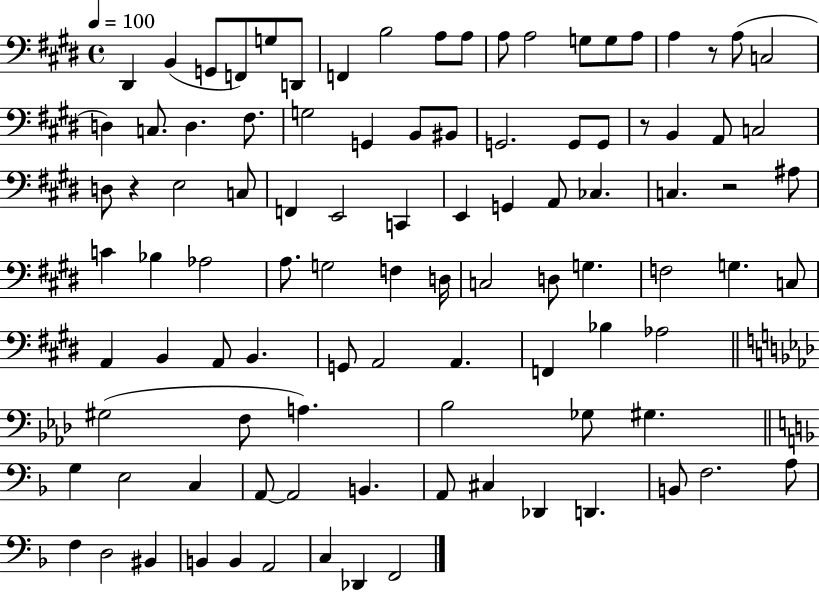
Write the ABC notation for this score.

X:1
T:
M:C
L:1/8
Q:1/4=100
K:E clef=bass
D,,2 (B,,2 =G,, =F,,) =G, =D,, | =F,,2 B,4 A, A, | A, A,4 =G, =G, A, | A,2 z (A, =C,4 |
=D,2) =C,3/2 =D,3 F,3/2 | =G,4 =G,,2 B,, ^B,, | =G,,6 =G,, =G,, | z B,,2 A,, =C,4 |
=D, z2 E,4 =C, | =F,,2 E,,4 =C,,2 | E,,2 =G,,2 A,, _C,3 | =C,3 z4 ^A, |
=C2 _B,2 _A,4 | A,3/2 =G,4 =F,2 =D,/2 | =C,4 =D, =G,3 | =F,4 =G,3 =C, |
A,,2 B,,2 A,, B,,3 | =G,, A,,4 A,,3 | =F,,2 _B,2 _A,4 ||
K:Ab clef=bass
(^G,4 F, =A,3) | B,4 _G, ^G,3 ||
K:F clef=bass
G,2 E,4 C,2 | A,,- A,,4 =B,,3 | A,, ^C,2 _D,,2 =D,,3 | =B,, F,6 A, |
F,2 D,4 ^B,,2 | =B,,2 =B,,2 A,,4 | C,2 _D,,2 F,,4 |]